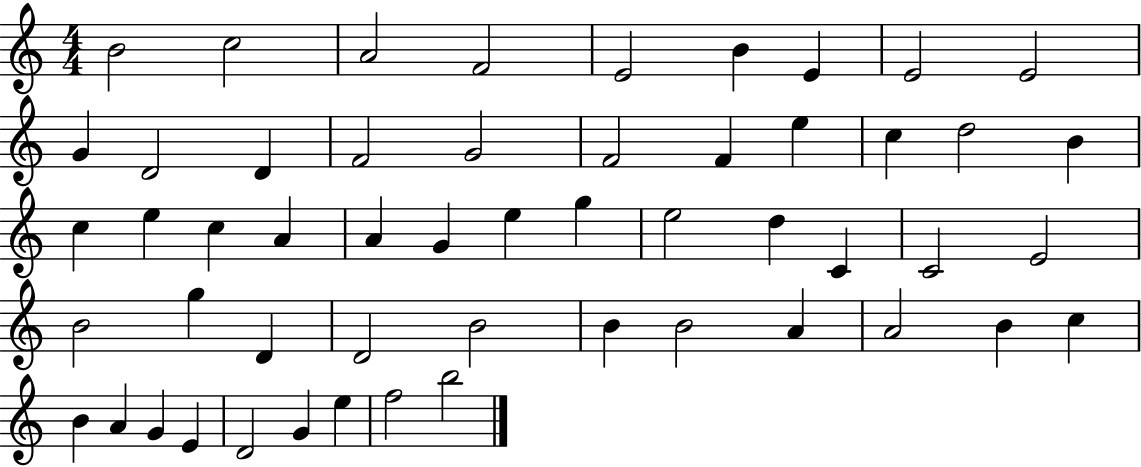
{
  \clef treble
  \numericTimeSignature
  \time 4/4
  \key c \major
  b'2 c''2 | a'2 f'2 | e'2 b'4 e'4 | e'2 e'2 | \break g'4 d'2 d'4 | f'2 g'2 | f'2 f'4 e''4 | c''4 d''2 b'4 | \break c''4 e''4 c''4 a'4 | a'4 g'4 e''4 g''4 | e''2 d''4 c'4 | c'2 e'2 | \break b'2 g''4 d'4 | d'2 b'2 | b'4 b'2 a'4 | a'2 b'4 c''4 | \break b'4 a'4 g'4 e'4 | d'2 g'4 e''4 | f''2 b''2 | \bar "|."
}